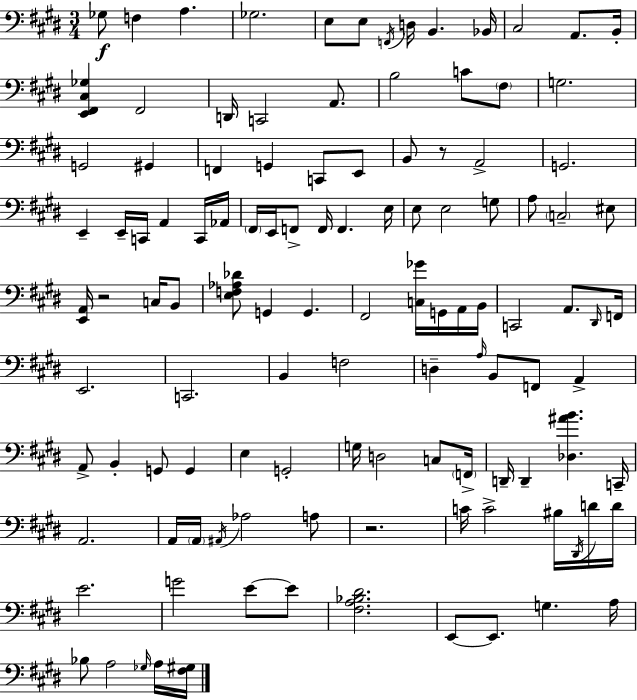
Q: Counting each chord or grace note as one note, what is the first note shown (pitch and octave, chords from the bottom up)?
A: Gb3